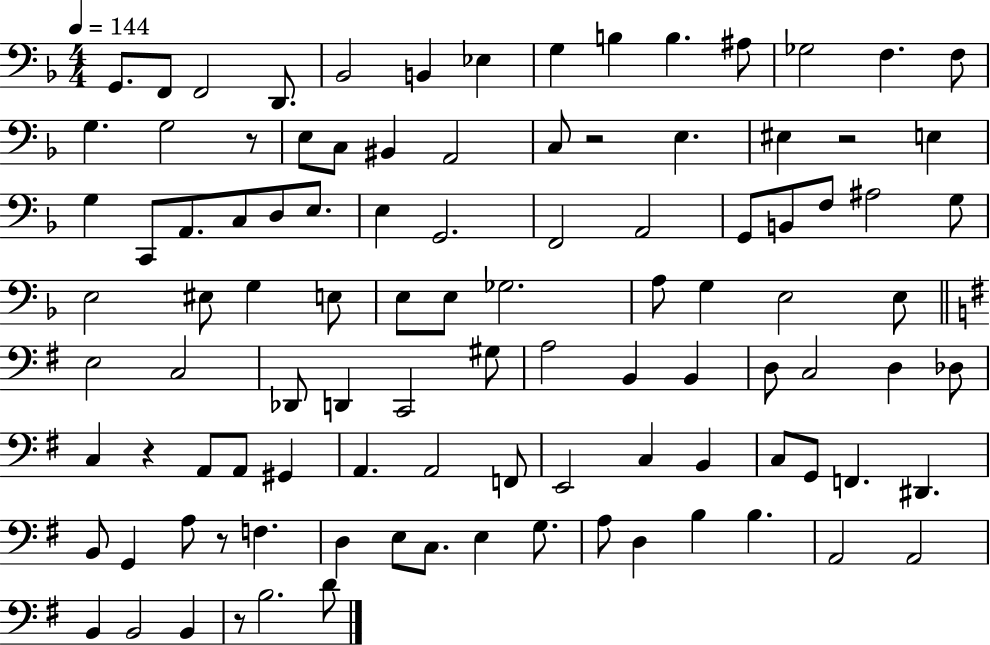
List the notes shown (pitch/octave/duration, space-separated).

G2/e. F2/e F2/h D2/e. Bb2/h B2/q Eb3/q G3/q B3/q B3/q. A#3/e Gb3/h F3/q. F3/e G3/q. G3/h R/e E3/e C3/e B#2/q A2/h C3/e R/h E3/q. E#3/q R/h E3/q G3/q C2/e A2/e. C3/e D3/e E3/e. E3/q G2/h. F2/h A2/h G2/e B2/e F3/e A#3/h G3/e E3/h E#3/e G3/q E3/e E3/e E3/e Gb3/h. A3/e G3/q E3/h E3/e E3/h C3/h Db2/e D2/q C2/h G#3/e A3/h B2/q B2/q D3/e C3/h D3/q Db3/e C3/q R/q A2/e A2/e G#2/q A2/q. A2/h F2/e E2/h C3/q B2/q C3/e G2/e F2/q. D#2/q. B2/e G2/q A3/e R/e F3/q. D3/q E3/e C3/e. E3/q G3/e. A3/e D3/q B3/q B3/q. A2/h A2/h B2/q B2/h B2/q R/e B3/h. D4/e